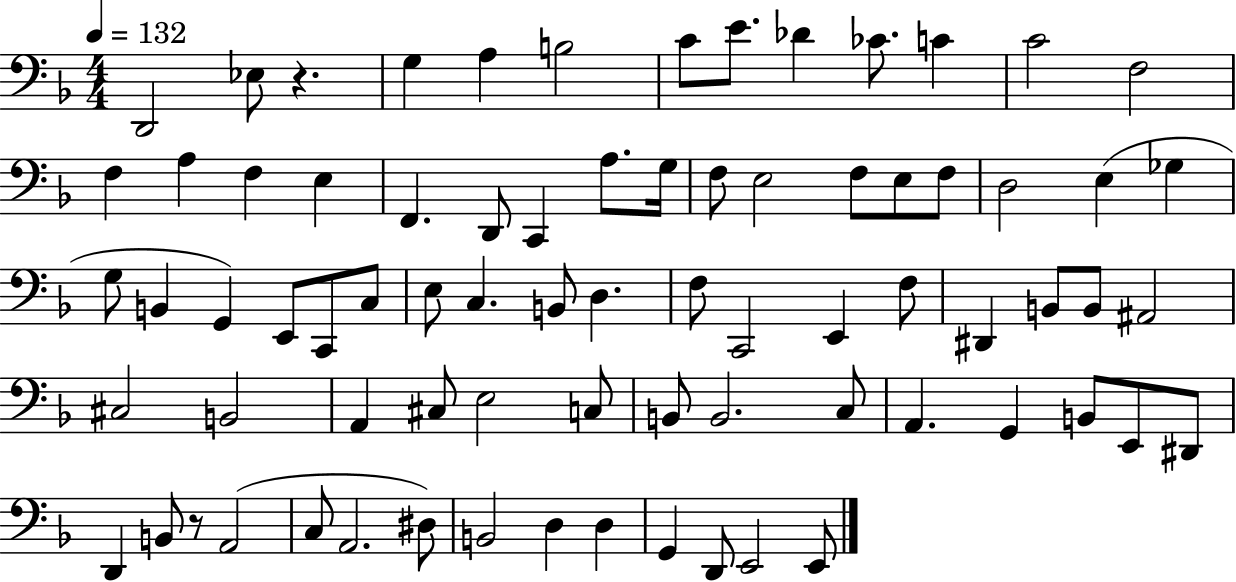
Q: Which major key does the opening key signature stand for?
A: F major